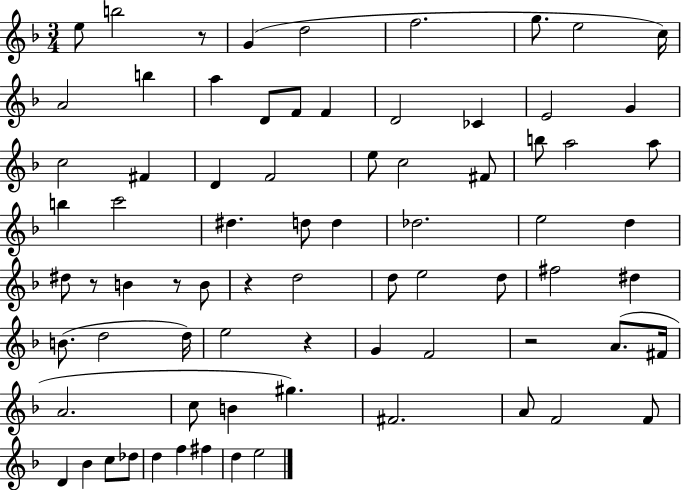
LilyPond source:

{
  \clef treble
  \numericTimeSignature
  \time 3/4
  \key f \major
  e''8 b''2 r8 | g'4( d''2 | f''2. | g''8. e''2 c''16) | \break a'2 b''4 | a''4 d'8 f'8 f'4 | d'2 ces'4 | e'2 g'4 | \break c''2 fis'4 | d'4 f'2 | e''8 c''2 fis'8 | b''8 a''2 a''8 | \break b''4 c'''2 | dis''4. d''8 d''4 | des''2. | e''2 d''4 | \break dis''8 r8 b'4 r8 b'8 | r4 d''2 | d''8 e''2 d''8 | fis''2 dis''4 | \break b'8.( d''2 d''16) | e''2 r4 | g'4 f'2 | r2 a'8.( fis'16 | \break a'2. | c''8 b'4 gis''4.) | fis'2. | a'8 f'2 f'8 | \break d'4 bes'4 c''8 des''8 | d''4 f''4 fis''4 | d''4 e''2 | \bar "|."
}